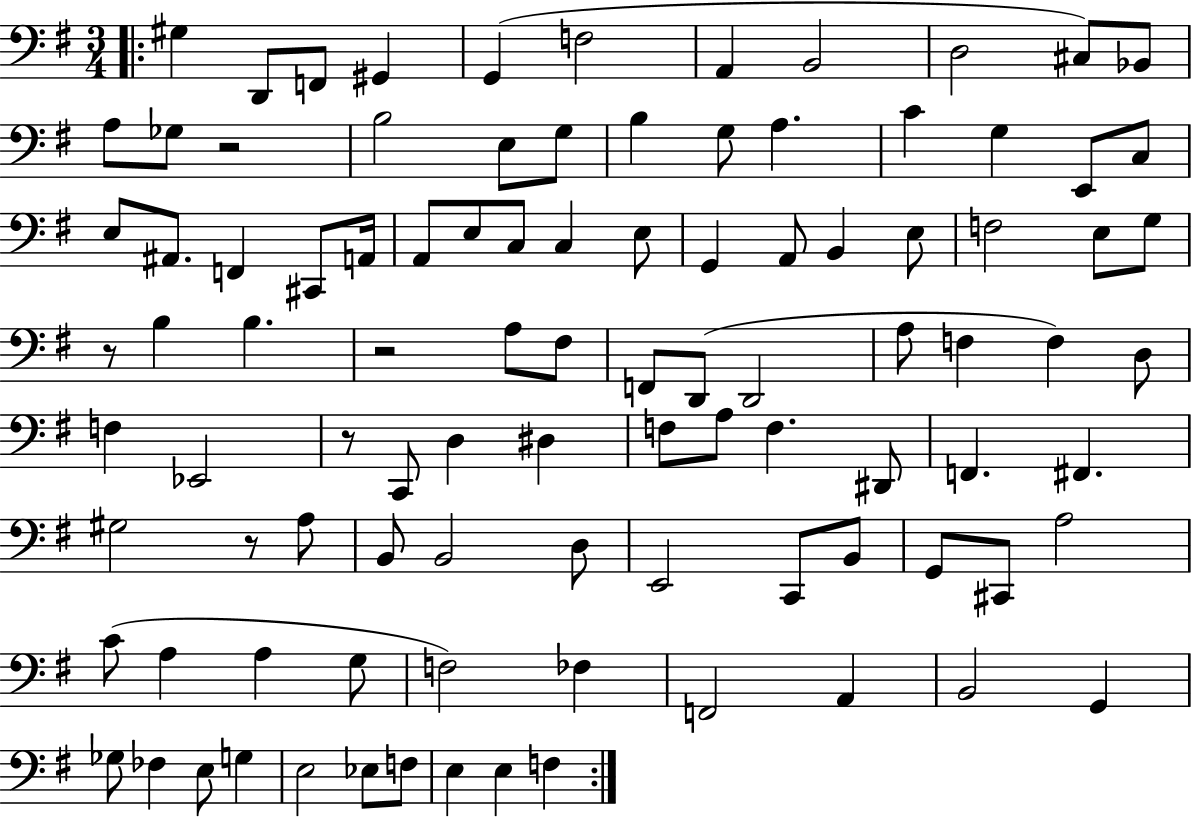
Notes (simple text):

G#3/q D2/e F2/e G#2/q G2/q F3/h A2/q B2/h D3/h C#3/e Bb2/e A3/e Gb3/e R/h B3/h E3/e G3/e B3/q G3/e A3/q. C4/q G3/q E2/e C3/e E3/e A#2/e. F2/q C#2/e A2/s A2/e E3/e C3/e C3/q E3/e G2/q A2/e B2/q E3/e F3/h E3/e G3/e R/e B3/q B3/q. R/h A3/e F#3/e F2/e D2/e D2/h A3/e F3/q F3/q D3/e F3/q Eb2/h R/e C2/e D3/q D#3/q F3/e A3/e F3/q. D#2/e F2/q. F#2/q. G#3/h R/e A3/e B2/e B2/h D3/e E2/h C2/e B2/e G2/e C#2/e A3/h C4/e A3/q A3/q G3/e F3/h Fb3/q F2/h A2/q B2/h G2/q Gb3/e Fb3/q E3/e G3/q E3/h Eb3/e F3/e E3/q E3/q F3/q